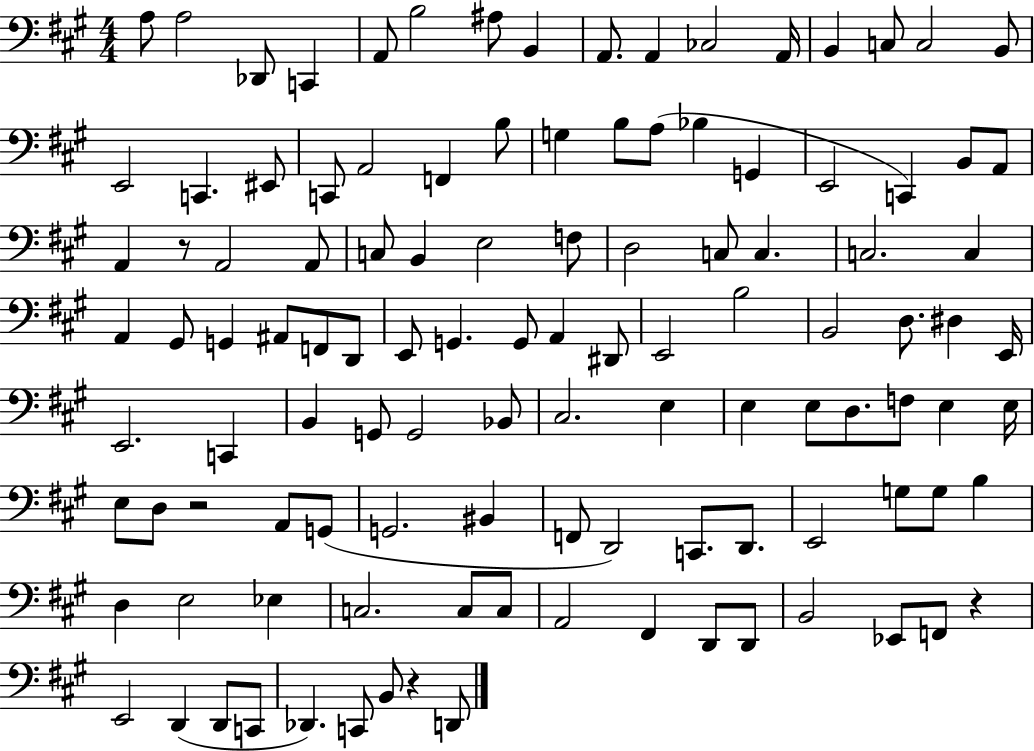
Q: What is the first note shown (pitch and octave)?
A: A3